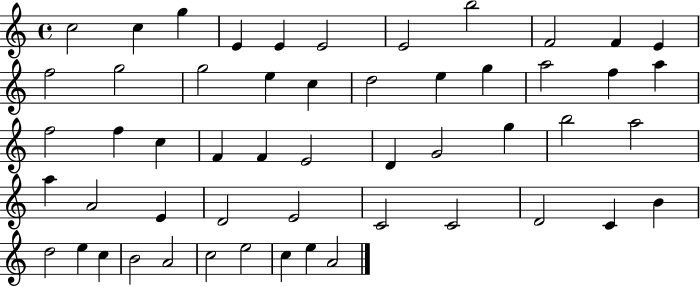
{
  \clef treble
  \time 4/4
  \defaultTimeSignature
  \key c \major
  c''2 c''4 g''4 | e'4 e'4 e'2 | e'2 b''2 | f'2 f'4 e'4 | \break f''2 g''2 | g''2 e''4 c''4 | d''2 e''4 g''4 | a''2 f''4 a''4 | \break f''2 f''4 c''4 | f'4 f'4 e'2 | d'4 g'2 g''4 | b''2 a''2 | \break a''4 a'2 e'4 | d'2 e'2 | c'2 c'2 | d'2 c'4 b'4 | \break d''2 e''4 c''4 | b'2 a'2 | c''2 e''2 | c''4 e''4 a'2 | \break \bar "|."
}